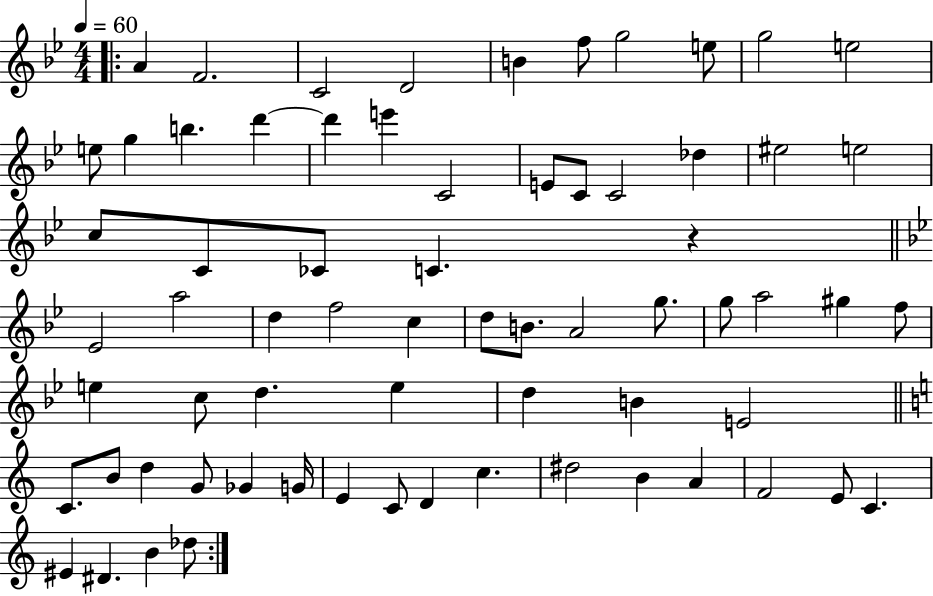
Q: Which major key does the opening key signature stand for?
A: Bb major